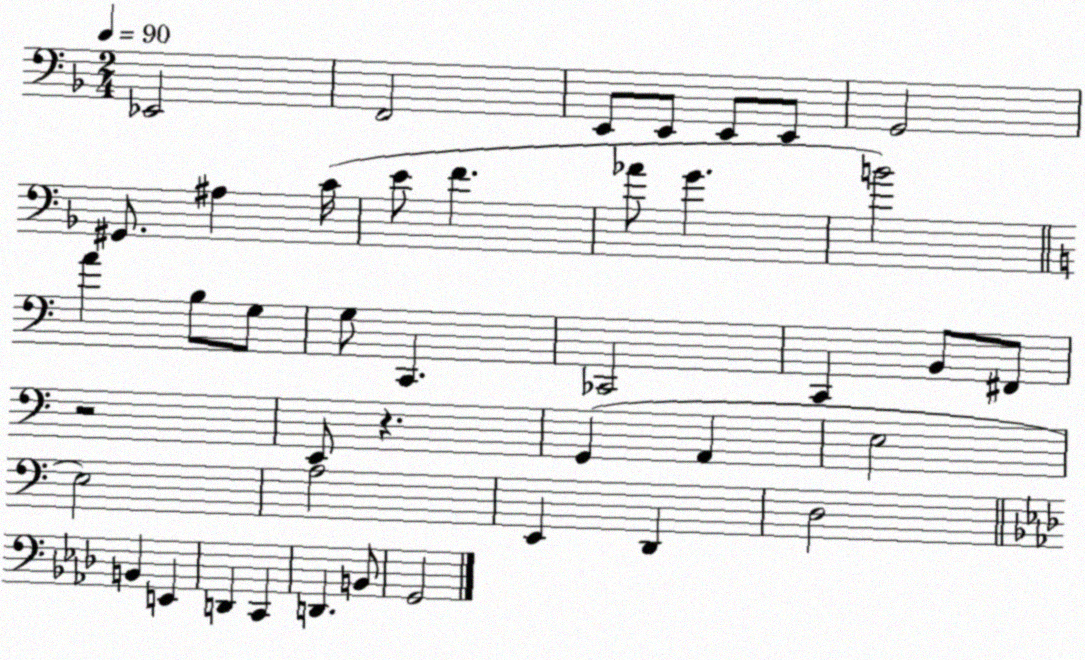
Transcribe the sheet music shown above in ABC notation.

X:1
T:
M:2/4
L:1/8
Q:1/4=90
K:F clef=bass
_E,,4 | F,,4 | E,, E,, E,, E,, | G,,4 |
^G,,3/2 ^A,2 (C/2 | E F3 | _A G3 | =B4) ||
K:C clef=bass
A2 B, G, | G, C,,3 | _C,,4 | C,,2 B,, ^F,, |
z4 | E,, z3 | (G,,2 A,,2 | E,4 |
E,4) | A,4 | E,,2 D,,2 | D,4 ||
K:Ab clef=bass
=B,,2 =E,,2 | =D,,2 C,,2 | =D,,3 =B,, | G,,4 |]